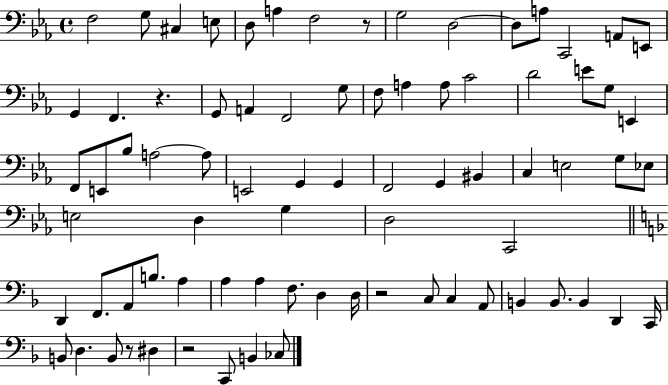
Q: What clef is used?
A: bass